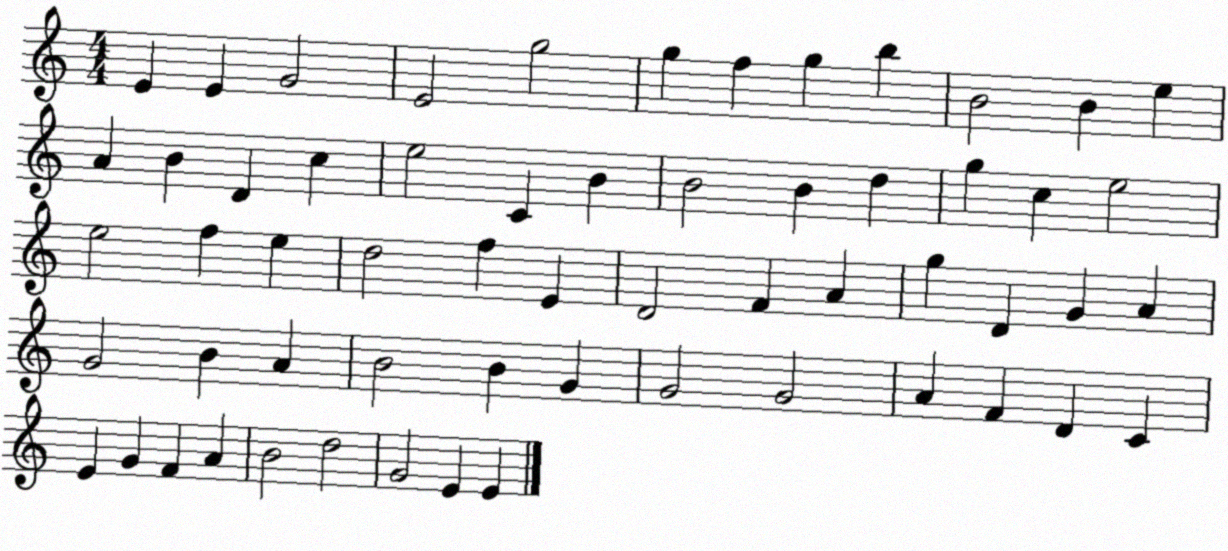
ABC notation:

X:1
T:
M:4/4
L:1/8
K:C
E2 E2 G4 | E4 g4 | g2 f2 g2 b2 | B4 B2 e2 |
A2 B2 D2 c2 | e4 C2 B2 | B4 B2 d2 | g2 c2 e4 |
e4 f2 e2 | d4 f2 E2 | D4 F2 A2 | g2 D2 G2 A2 |
G4 B2 A2 | B4 B2 G2 | G4 G4 | A2 F2 D2 C2 |
E2 G2 F2 A2 | B4 d4 | G4 E2 E2 |]